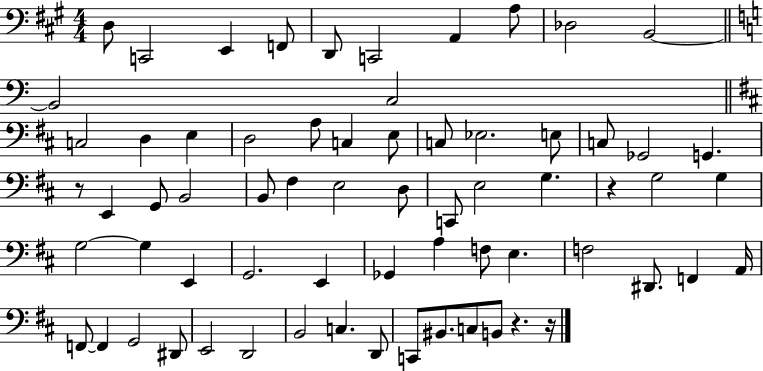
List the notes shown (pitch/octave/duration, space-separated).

D3/e C2/h E2/q F2/e D2/e C2/h A2/q A3/e Db3/h B2/h B2/h C3/h C3/h D3/q E3/q D3/h A3/e C3/q E3/e C3/e Eb3/h. E3/e C3/e Gb2/h G2/q. R/e E2/q G2/e B2/h B2/e F#3/q E3/h D3/e C2/e E3/h G3/q. R/q G3/h G3/q G3/h G3/q E2/q G2/h. E2/q Gb2/q A3/q F3/e E3/q. F3/h D#2/e. F2/q A2/s F2/e F2/q G2/h D#2/e E2/h D2/h B2/h C3/q. D2/e C2/e B#2/e. C3/e B2/e R/q. R/s